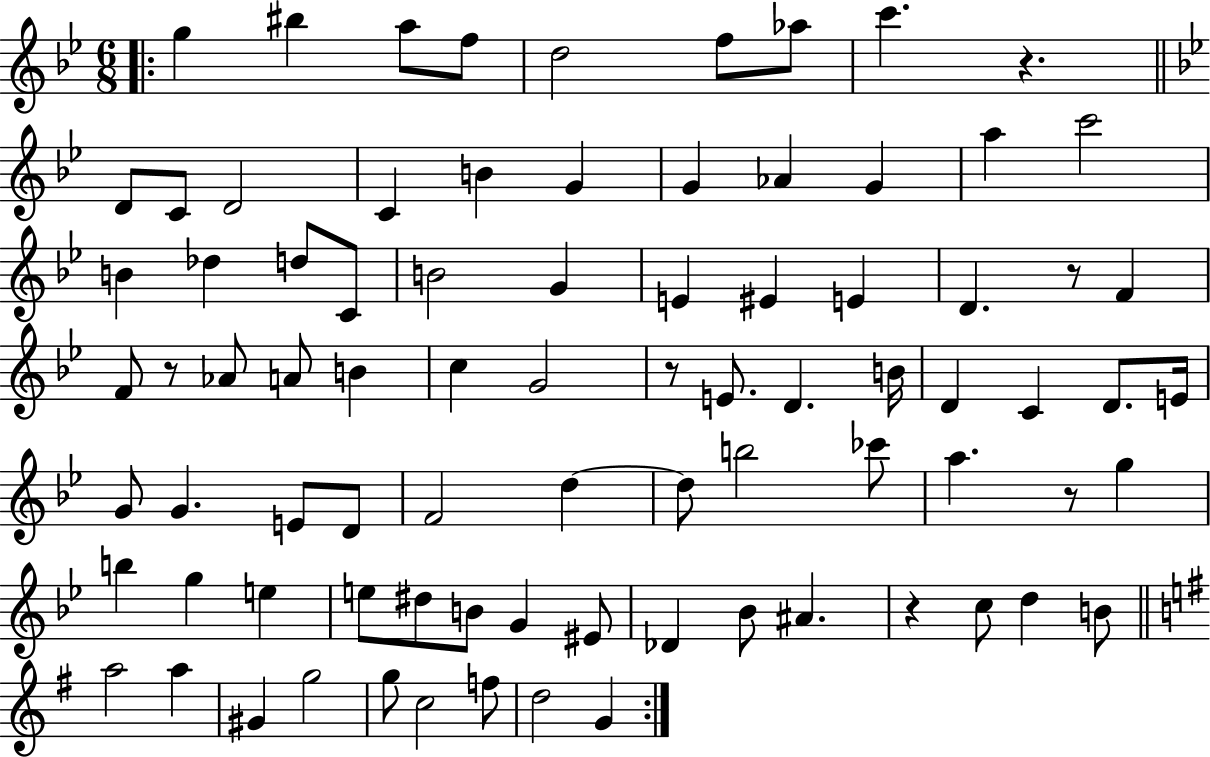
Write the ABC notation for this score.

X:1
T:
M:6/8
L:1/8
K:Bb
|: g2 ^b2 a f | d4 f _a | c'3 z3 ||
K:Bb
D C D4 | C2 =B2 G2 | G2 _A2 G2 | a2 c'4 |
=B2 _d2 =d C | =B4 G2 | =E2 ^E2 =E2 | D3 z F2 |
F z _A =A =B2 | c2 G4 | z =E3/2 D3 =B/2 | D2 C2 D3/2 =E/2 |
G G3 =E D | F4 d2- | d =b4 _c' | a3 z g2 |
=b2 g2 =e2 | =e ^d =B G2 ^E | _D2 B ^A3 | z2 c d2 =B ||
K:Em
a4 a2 | ^G2 =g4 | g c4 =f | d4 G2 :|